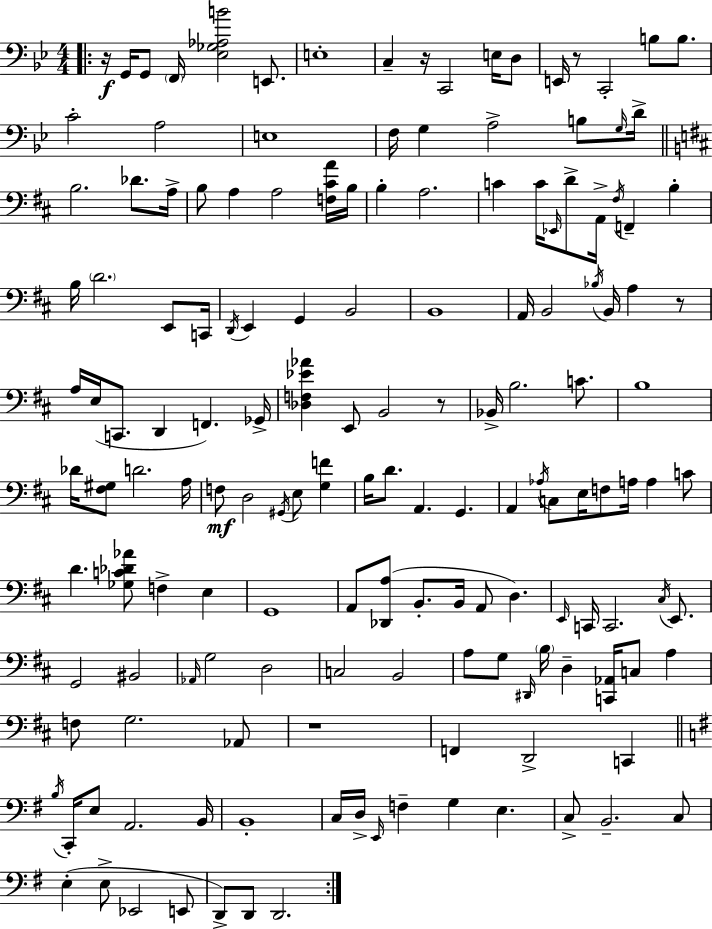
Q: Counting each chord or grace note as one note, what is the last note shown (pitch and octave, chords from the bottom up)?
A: D2